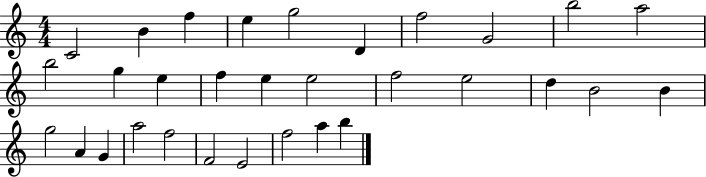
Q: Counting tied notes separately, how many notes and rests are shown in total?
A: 31